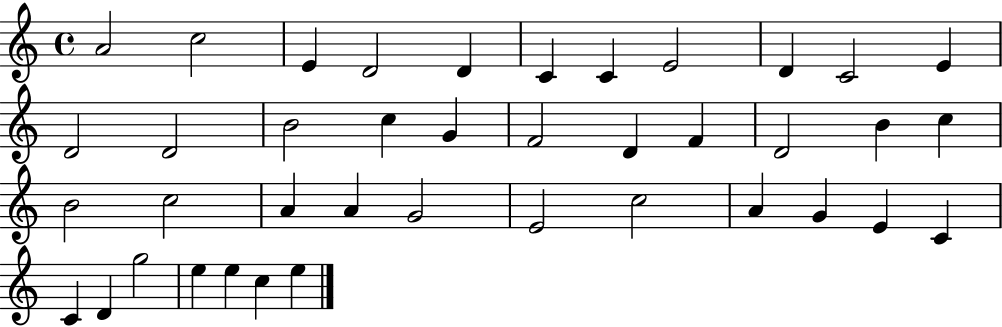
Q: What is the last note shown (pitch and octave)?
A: E5